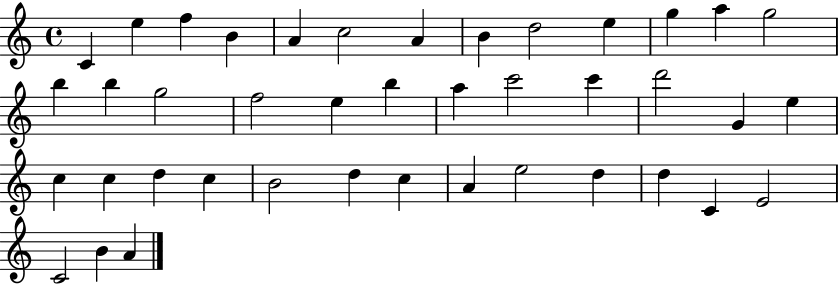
X:1
T:
M:C
L:1/8
K:C
C2 e2 f2 B2 | A2 c4 A2 | B2 d4 e2 | g2 a2 g4 |
b2 b2 g4 | f4 e2 b2 | a2 c'4 c'2 | d'4 G2 e2 |
c2 c2 d2 c2 | B4 d2 c2 | A2 e4 d2 | d2 C2 E4 |
C4 B2 A2 |]